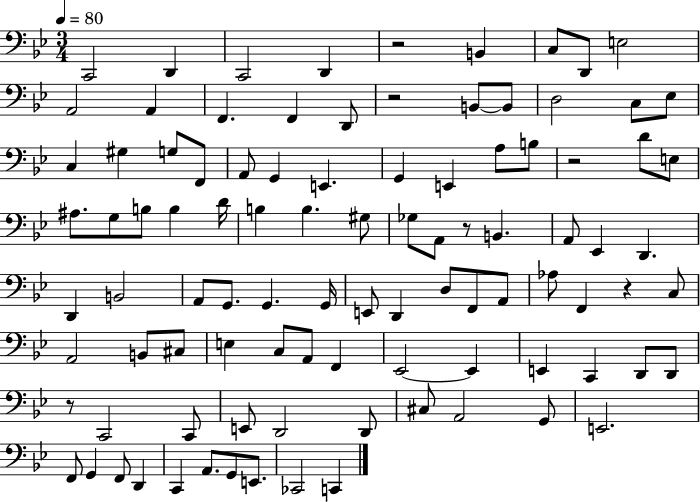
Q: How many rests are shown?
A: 6